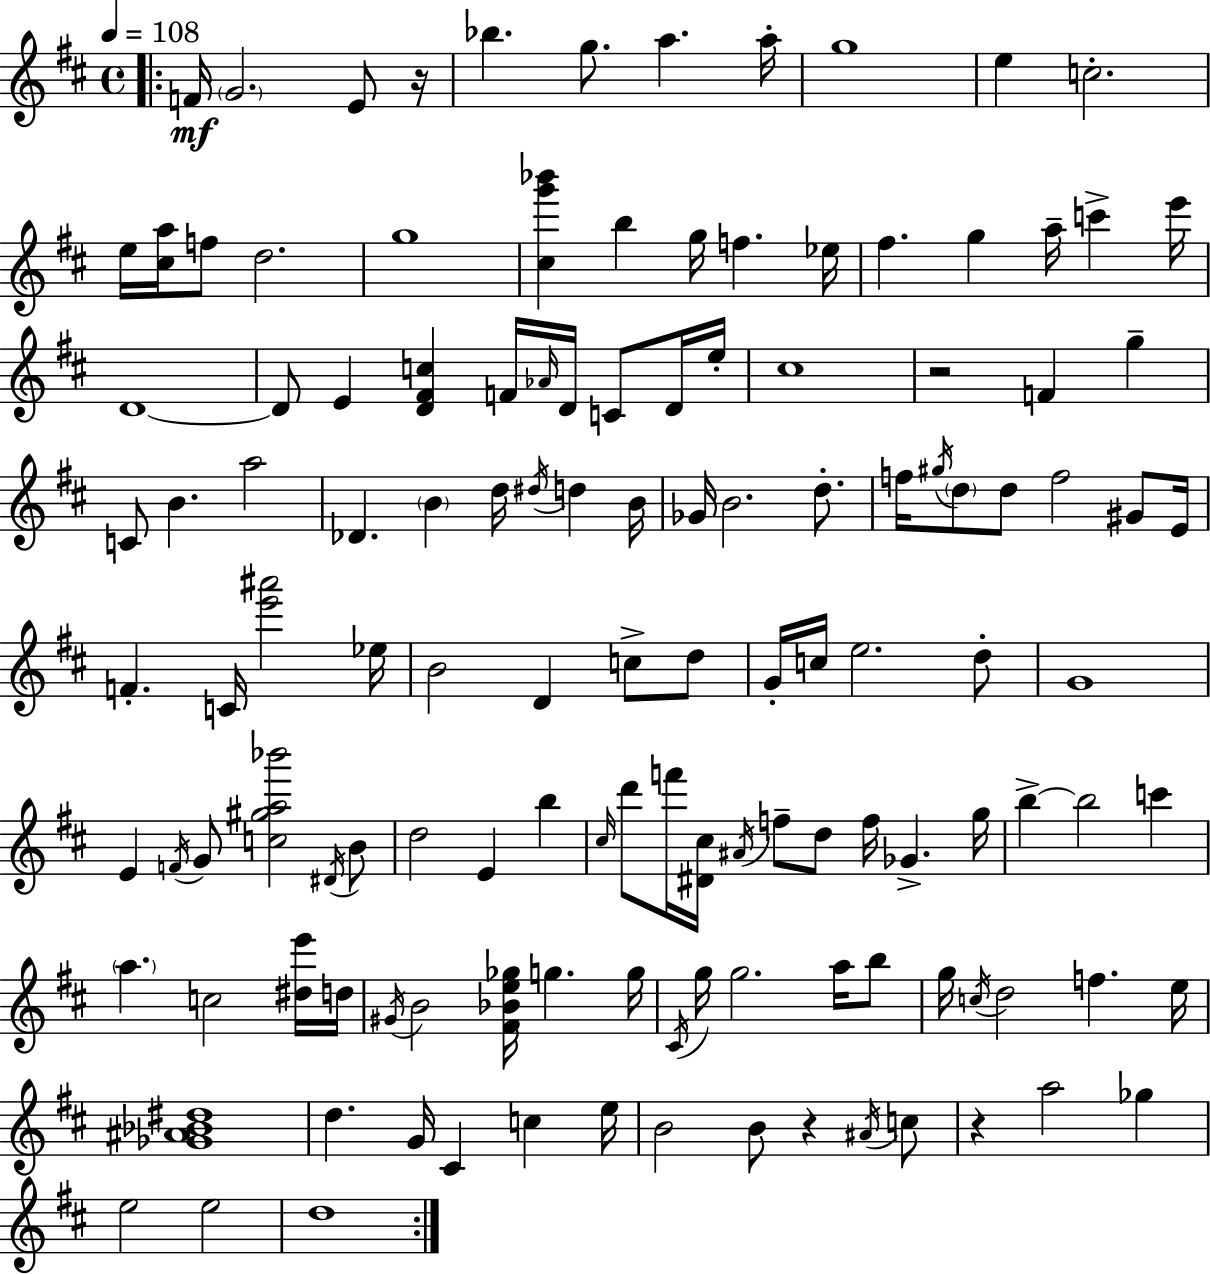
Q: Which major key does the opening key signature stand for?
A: D major